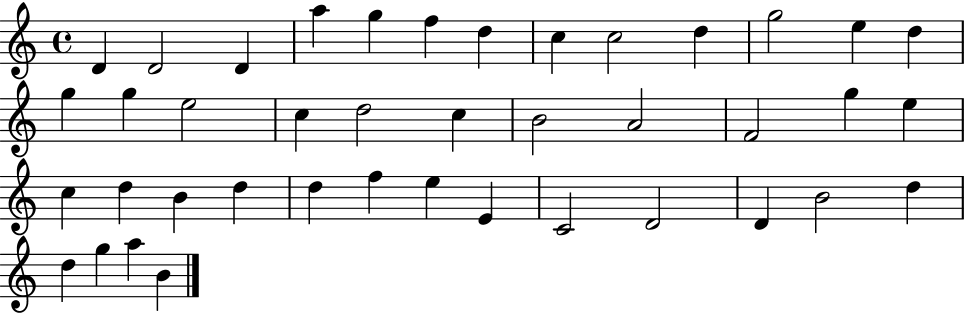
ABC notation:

X:1
T:
M:C
L:1/8
K:C
D2 D4 D2 | a2 g2 f2 d2 | c2 c4 d2 | g4 e2 d2 |
g2 g2 e4 | c2 d4 c2 | B4 A4 | F4 g2 e2 |
c2 d2 B2 d2 | d2 f2 e2 E2 | C4 D4 | D2 B4 d2 |
d2 g2 a2 B2 |]